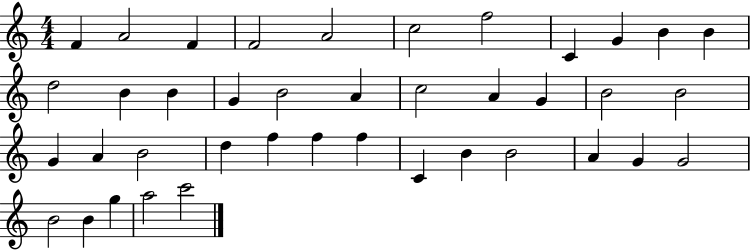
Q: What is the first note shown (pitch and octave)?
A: F4